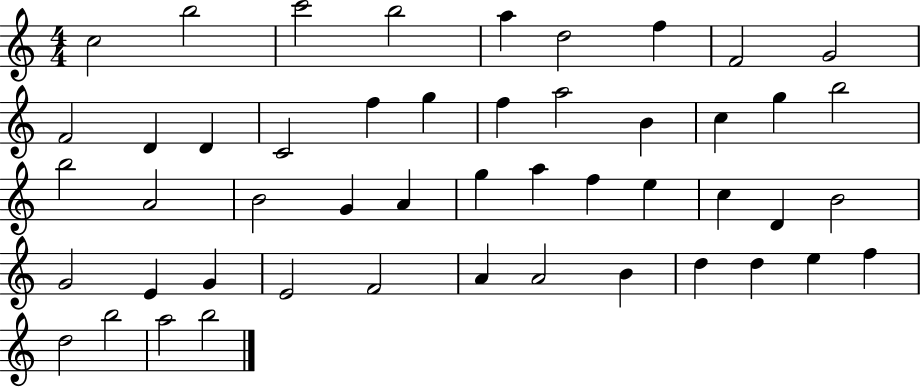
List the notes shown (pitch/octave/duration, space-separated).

C5/h B5/h C6/h B5/h A5/q D5/h F5/q F4/h G4/h F4/h D4/q D4/q C4/h F5/q G5/q F5/q A5/h B4/q C5/q G5/q B5/h B5/h A4/h B4/h G4/q A4/q G5/q A5/q F5/q E5/q C5/q D4/q B4/h G4/h E4/q G4/q E4/h F4/h A4/q A4/h B4/q D5/q D5/q E5/q F5/q D5/h B5/h A5/h B5/h